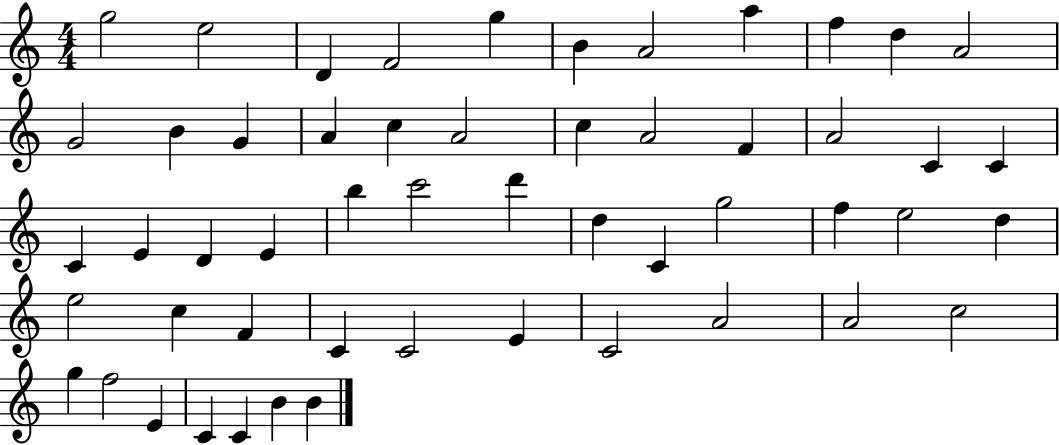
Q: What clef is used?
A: treble